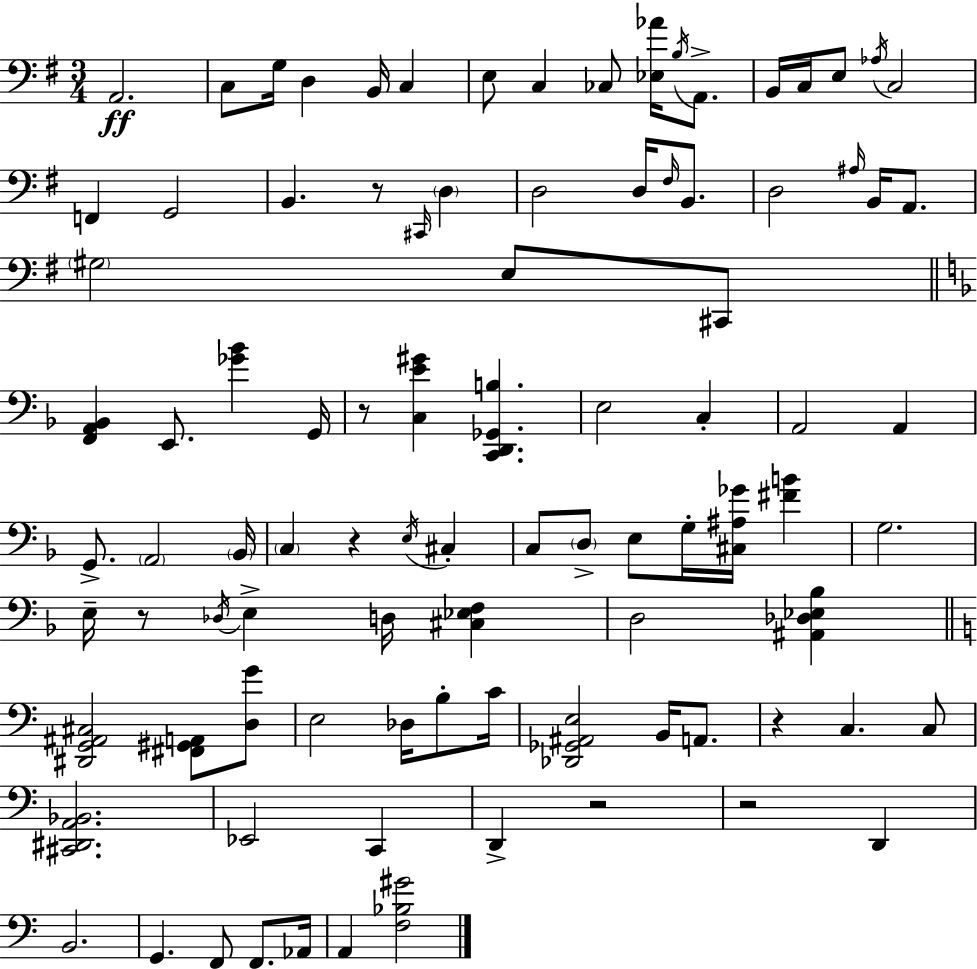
A2/h. C3/e G3/s D3/q B2/s C3/q E3/e C3/q Cb3/e [Eb3,Ab4]/s {B3/s} A2/e. B2/s C3/s E3/e {Ab3/s} C3/h F2/q G2/h B2/q. R/e {C#2/s} D3/q D3/h D3/s {F#3/s} B2/e. D3/h {A#3/s} B2/s A2/e. G#3/h E3/e C#2/e [F2,A2,Bb2]/q E2/e. [Gb4,Bb4]/q G2/s R/e [C3,E4,G#4]/q [C2,D2,Gb2,B3]/q. E3/h C3/q A2/h A2/q G2/e. A2/h Bb2/s C3/q R/q {E3/s} C#3/q C3/e D3/e E3/e G3/s [C#3,A#3,Gb4]/s [F#4,B4]/q G3/h. E3/s R/e {Db3/s} E3/q D3/s [C#3,Eb3,F3]/q D3/h [A#2,Db3,Eb3,Bb3]/q [D#2,G2,A#2,C#3]/h [F#2,G#2,A2]/e [D3,G4]/e E3/h Db3/s B3/e C4/s [Db2,Gb2,A#2,E3]/h B2/s A2/e. R/q C3/q. C3/e [C#2,D#2,A2,Bb2]/h. Eb2/h C2/q D2/q R/h R/h D2/q B2/h. G2/q. F2/e F2/e. Ab2/s A2/q [F3,Bb3,G#4]/h